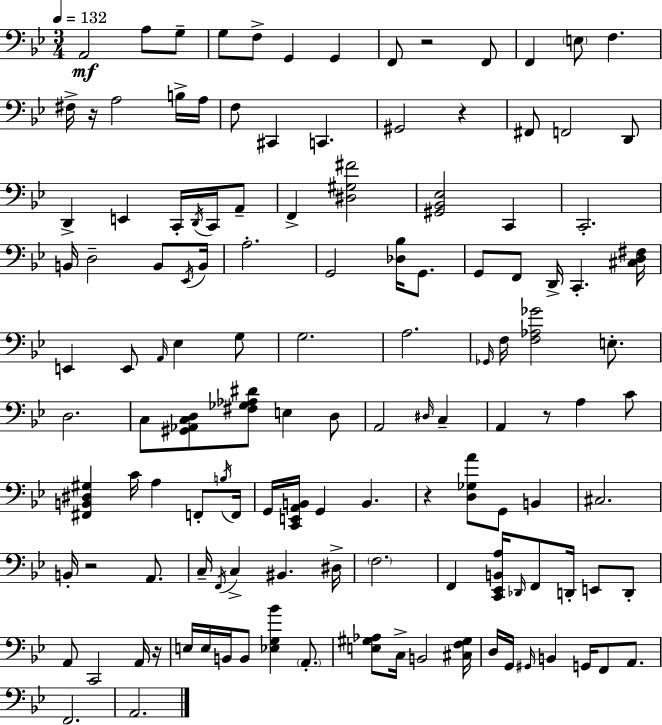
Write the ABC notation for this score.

X:1
T:
M:3/4
L:1/8
Q:1/4=132
K:Gm clef=bass
!mf!A,,4 A, !tenuto!G, | G, !accent!F, G,,2 G,,2 | F,, z4 F,, | F,,2 =E, F,3 |
!accent!^F,/2 z/2 A,4 !accent!=B,/2 A,/2 | F, ^C,,2 =C,,3 | ^G,,4 z2 | ^F,, =F,,4 D,, |
!accent!D,,2 =E,,2 .C,,/2 {/D,,/2} C,,/2 !tenuto!A,, | !accent!F,,2 [^D,^G,^F]4 | [^G,,B,,E,]4 C,,2 | .C,,6 |
=B,,/2 !tenuto!D,4 =B,, {/E,,/2} =B,,/2 | .A,6 | G,,4 [_D,B,]/2 G,,3/2 | G,, F,, !accent!D,,/2 .C,,3 [^C,D,^F,]/2 |
=E,,2 =E,, {A,,/2} _E,2 G, | G,6 | A,6 | {_G,,/2} F,/2 [F,_A,_G]4 .=E,3/2 |
D,6 | C, [^G,,_A,,C,D,] [^F,_G,_A,^D] =E,2 =D, | A,,4 {^D,/2} !tenuto!C,2 | A,,2 z A,2 C |
[^F,,=B,,^D,^G,]2 C/2 A,2 .=F,, {/=B,/2} =F,,/2 | G,,/2 [C,,=E,,A,,=B,,]/2 G,,2 =B,,3 | z2 [D,_G,A] =G,, =B,,2 | ^C,6 |
.=B,,/2 z4 A,,3/2 | !tenuto!C,/2 {/F,,/2} !accent!C,2 ^B,,3 !accent!^D,/2 | F,6 | F,,2 [C,,E,,=B,,A,]/2 {_D,,/2} F,, .=D,,/2 =E,, .=D,, |
A,, C,,4 A,,/2 z/2 | =E,/2 =E,/2 =B,,/2 =B,, [_E,G,_B]2 .A,,3/2 | [=E,^G,_A,] !accent!C,/2 =B,,4 [^C,F,^G,]/2 | D,/2 G,,/2 {^G,,/2} =B,,2 =G,,/2 F,, A,,3/2 |
F,,6 | A,,6 |]